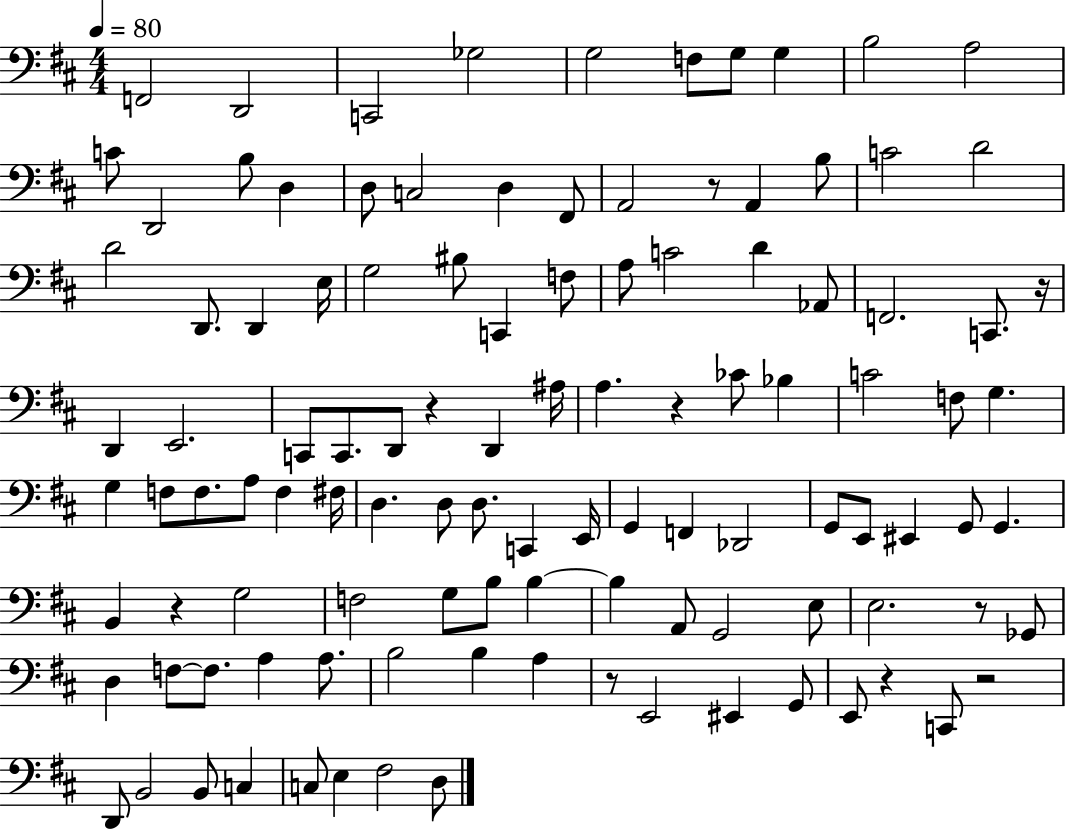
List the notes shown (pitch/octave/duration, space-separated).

F2/h D2/h C2/h Gb3/h G3/h F3/e G3/e G3/q B3/h A3/h C4/e D2/h B3/e D3/q D3/e C3/h D3/q F#2/e A2/h R/e A2/q B3/e C4/h D4/h D4/h D2/e. D2/q E3/s G3/h B#3/e C2/q F3/e A3/e C4/h D4/q Ab2/e F2/h. C2/e. R/s D2/q E2/h. C2/e C2/e. D2/e R/q D2/q A#3/s A3/q. R/q Cb4/e Bb3/q C4/h F3/e G3/q. G3/q F3/e F3/e. A3/e F3/q F#3/s D3/q. D3/e D3/e. C2/q E2/s G2/q F2/q Db2/h G2/e E2/e E#2/q G2/e G2/q. B2/q R/q G3/h F3/h G3/e B3/e B3/q B3/q A2/e G2/h E3/e E3/h. R/e Gb2/e D3/q F3/e F3/e. A3/q A3/e. B3/h B3/q A3/q R/e E2/h E#2/q G2/e E2/e R/q C2/e R/h D2/e B2/h B2/e C3/q C3/e E3/q F#3/h D3/e